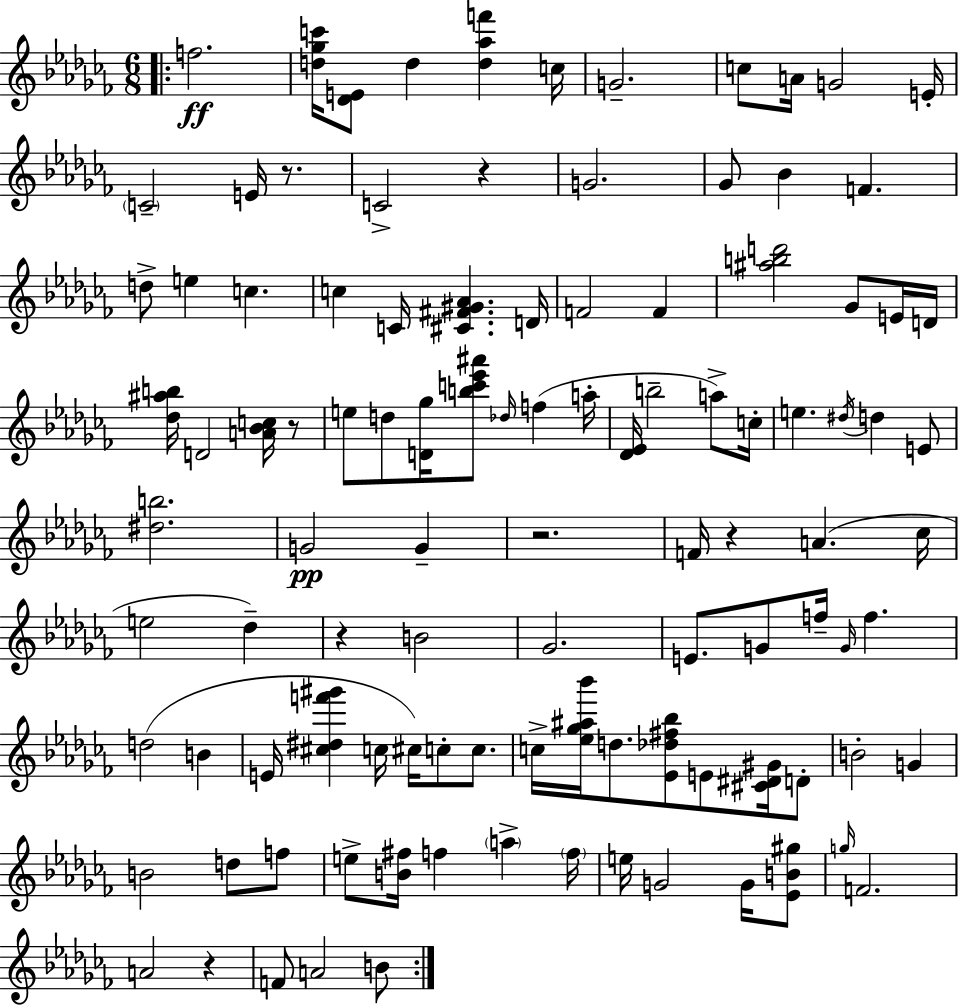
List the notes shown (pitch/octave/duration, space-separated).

F5/h. [D5,Gb5,C6]/s [Db4,E4]/e D5/q [D5,Ab5,F6]/q C5/s G4/h. C5/e A4/s G4/h E4/s C4/h E4/s R/e. C4/h R/q G4/h. Gb4/e Bb4/q F4/q. D5/e E5/q C5/q. C5/q C4/s [C#4,F#4,G#4,Ab4]/q. D4/s F4/h F4/q [A#5,B5,D6]/h Gb4/e E4/s D4/s [Db5,A#5,B5]/s D4/h [A4,Bb4,C5]/s R/e E5/e D5/e [D4,Gb5]/s [B5,C6,Eb6,A#6]/e {Db5/s} F5/q A5/s [Db4,Eb4]/s B5/h A5/e C5/s E5/q. {D#5/s} D5/q E4/e [D#5,B5]/h. G4/h G4/q R/h. F4/s R/q A4/q. Cb5/s E5/h Db5/q R/q B4/h Gb4/h. E4/e. G4/e F5/s {G4/s} F5/q. D5/h B4/q E4/s [C#5,D#5,F6,G#6]/q C5/s C#5/s C5/e C5/e. C5/s [Eb5,Gb5,A#5,Bb6]/s D5/e. [Eb4,Db5,F#5,Bb5]/e E4/e [C#4,D#4,G#4]/s D4/e B4/h G4/q B4/h D5/e F5/e E5/e [B4,F#5]/s F5/q A5/q F5/s E5/s G4/h G4/s [Eb4,B4,G#5]/e {G5/s} F4/h. A4/h R/q F4/e A4/h B4/e